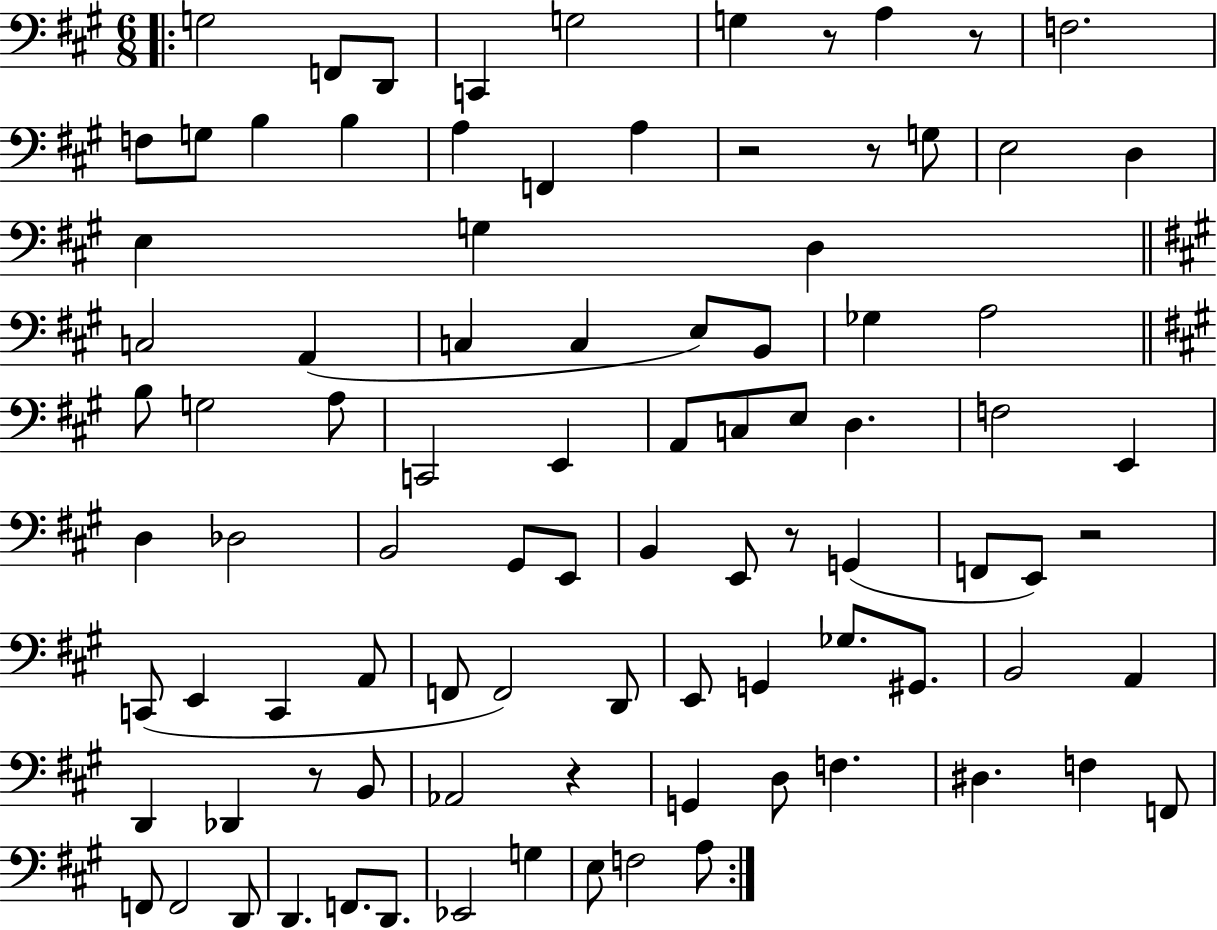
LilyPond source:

{
  \clef bass
  \numericTimeSignature
  \time 6/8
  \key a \major
  \repeat volta 2 { \bar ".|:" g2 f,8 d,8 | c,4 g2 | g4 r8 a4 r8 | f2. | \break f8 g8 b4 b4 | a4 f,4 a4 | r2 r8 g8 | e2 d4 | \break e4 g4 d4 | \bar "||" \break \key a \major c2 a,4( | c4 c4 e8) b,8 | ges4 a2 | \bar "||" \break \key a \major b8 g2 a8 | c,2 e,4 | a,8 c8 e8 d4. | f2 e,4 | \break d4 des2 | b,2 gis,8 e,8 | b,4 e,8 r8 g,4( | f,8 e,8) r2 | \break c,8( e,4 c,4 a,8 | f,8 f,2) d,8 | e,8 g,4 ges8. gis,8. | b,2 a,4 | \break d,4 des,4 r8 b,8 | aes,2 r4 | g,4 d8 f4. | dis4. f4 f,8 | \break f,8 f,2 d,8 | d,4. f,8. d,8. | ees,2 g4 | e8 f2 a8 | \break }
}